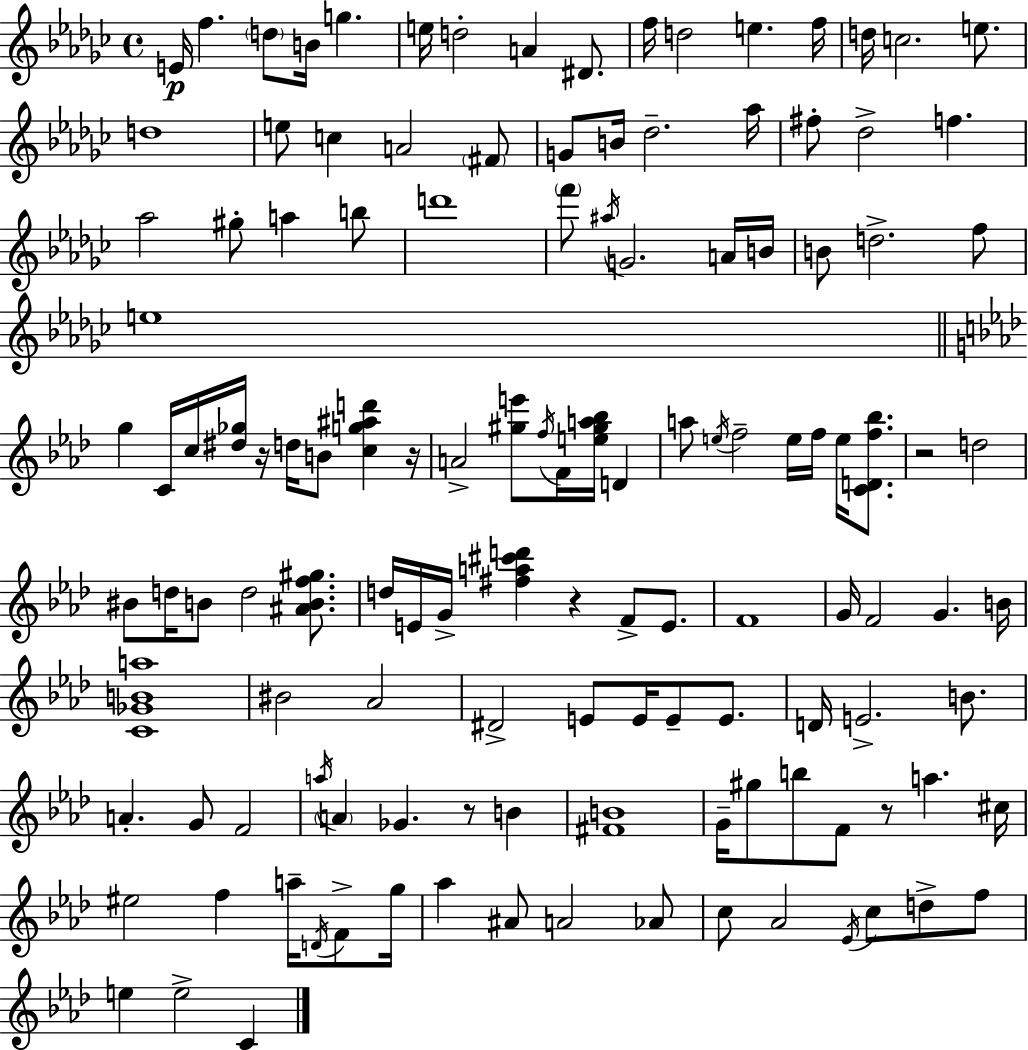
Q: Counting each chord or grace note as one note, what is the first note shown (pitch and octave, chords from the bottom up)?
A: E4